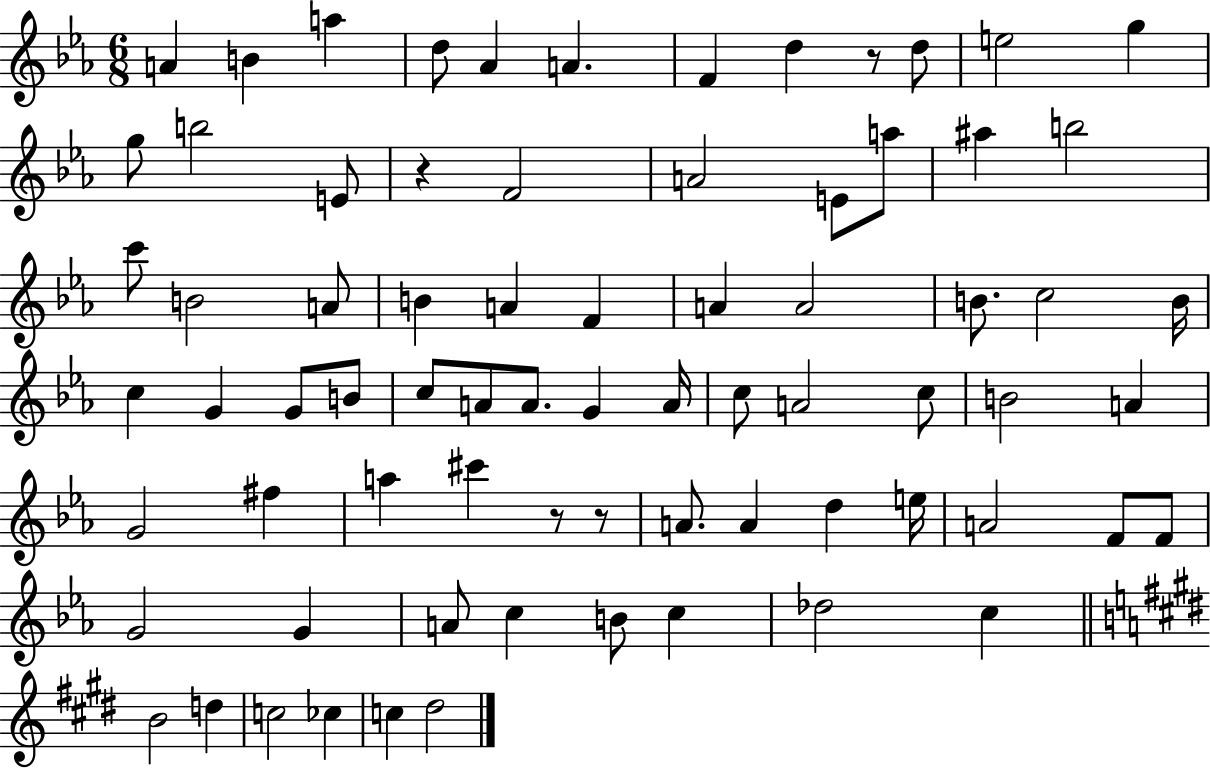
X:1
T:
M:6/8
L:1/8
K:Eb
=A2 =B2 =a2 | d A2 =A3 | F2 d2 z d | =e4 g2 |
g =b4 =E | z2 F4 | =A4 =E =a | ^a2 =b4 |
c' =B4 =A | =B2 =A2 F2 | =A2 =A4 | =B3/2 c4 =B/2 |
c2 G2 G =B | c =A =A3/2 G2 =A/2 | c =A4 c | =B4 =A2 |
G4 ^f2 | =a2 ^c'2 z z | =A3/2 =A2 d2 =e/2 | =A4 F F |
G4 G2 | =A c2 =B c2 | _d4 c2 ||
K:E
B4 =d2 | =c4 _c2 | =c2 d4 |]